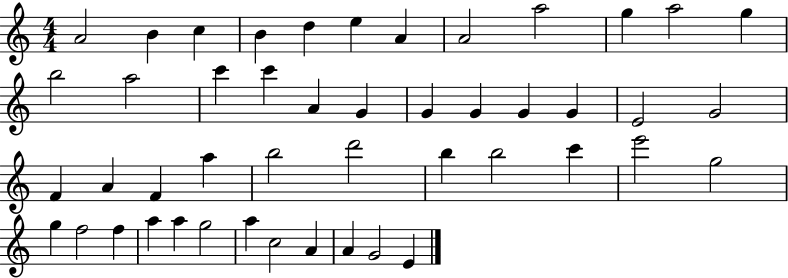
{
  \clef treble
  \numericTimeSignature
  \time 4/4
  \key c \major
  a'2 b'4 c''4 | b'4 d''4 e''4 a'4 | a'2 a''2 | g''4 a''2 g''4 | \break b''2 a''2 | c'''4 c'''4 a'4 g'4 | g'4 g'4 g'4 g'4 | e'2 g'2 | \break f'4 a'4 f'4 a''4 | b''2 d'''2 | b''4 b''2 c'''4 | e'''2 g''2 | \break g''4 f''2 f''4 | a''4 a''4 g''2 | a''4 c''2 a'4 | a'4 g'2 e'4 | \break \bar "|."
}